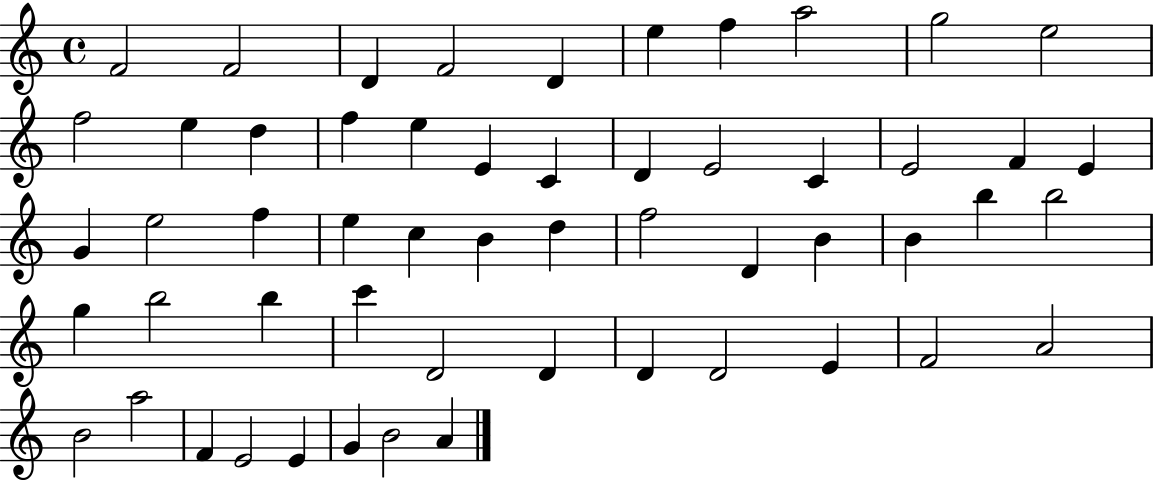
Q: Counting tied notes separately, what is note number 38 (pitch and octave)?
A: B5